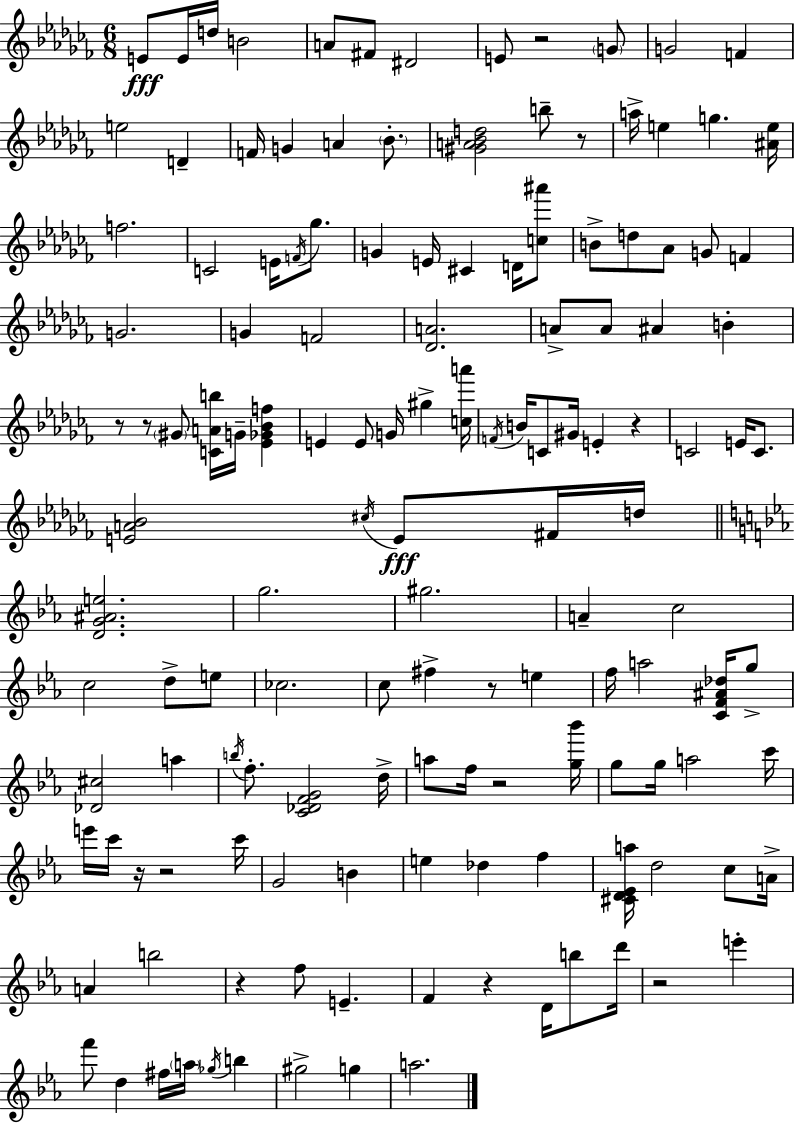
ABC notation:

X:1
T:
M:6/8
L:1/8
K:Abm
!fff!=E =E/2 =d/2 =B4 | =A ^F ^D4 | =E z4 =G | =G4 =F2 |
=e4 !tenuto!=D2 | =F/2 =G2 =A2 .B3/2 | [^G=AB=d]4 !tenuto!=b z | !accent!=a/2 =e2 =g3 [^A=e]/2 |
=f6 | =C4 =E/2 {/=F/2} g3/2 | =G2 =E/2 ^C2 =D/2 [=c^a'] | !accent!=B =d A =G =F2 |
=G6 | =G2 =F4 | [D=A]6 | !accent!=A =A ^A2 .=B2 |
z z ^G [=C=A=b]/2 !tenuto!=G/2 [E_G_B=f]2 | =E2 =E =G/2 !accent!^g2 [=c=a']/2 | {/=F/2} =B/2 =C ^G/2 .=E2 z2 | =C4 =E/2 =C3/2 |
[=E=AB]4 {/^c/2} !fff!=E ^F/2 =d/2 ||
K:Eb
[DG^A=e]6 | g6 | ^g6 | !tenuto!=A2 c4 |
c4 !accent!d =e | _c6 | c !accent!^f2 z =e2 | f/2 =a4 [CF^A_d]/2 !accent!g |
[_D^c]4 =a2 | {/=b/2} .f3/2 [C_DFG]4 !accent!=d/2 | =a f/2 z4 [gb']/2 | g g/2 =a4 c'/2 |
=e'/2 c'/2 z/2 z4 c'/2 | G4 =B2 | =e2 _d2 f2 | [^CDE=a]/2 d4 =c !accent!=A/2 |
=A2 =b4 | z2 f !tenuto!=E3 | F2 z2 D/2 =b d'/2 | z4 .=e'2 |
f' d2 ^f/2 =a/2 {/_g/2} =b2 | !accent!^g4 =g2 | =a6 |]